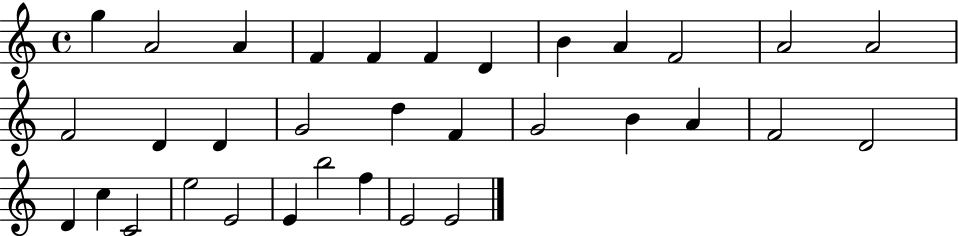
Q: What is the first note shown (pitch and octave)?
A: G5